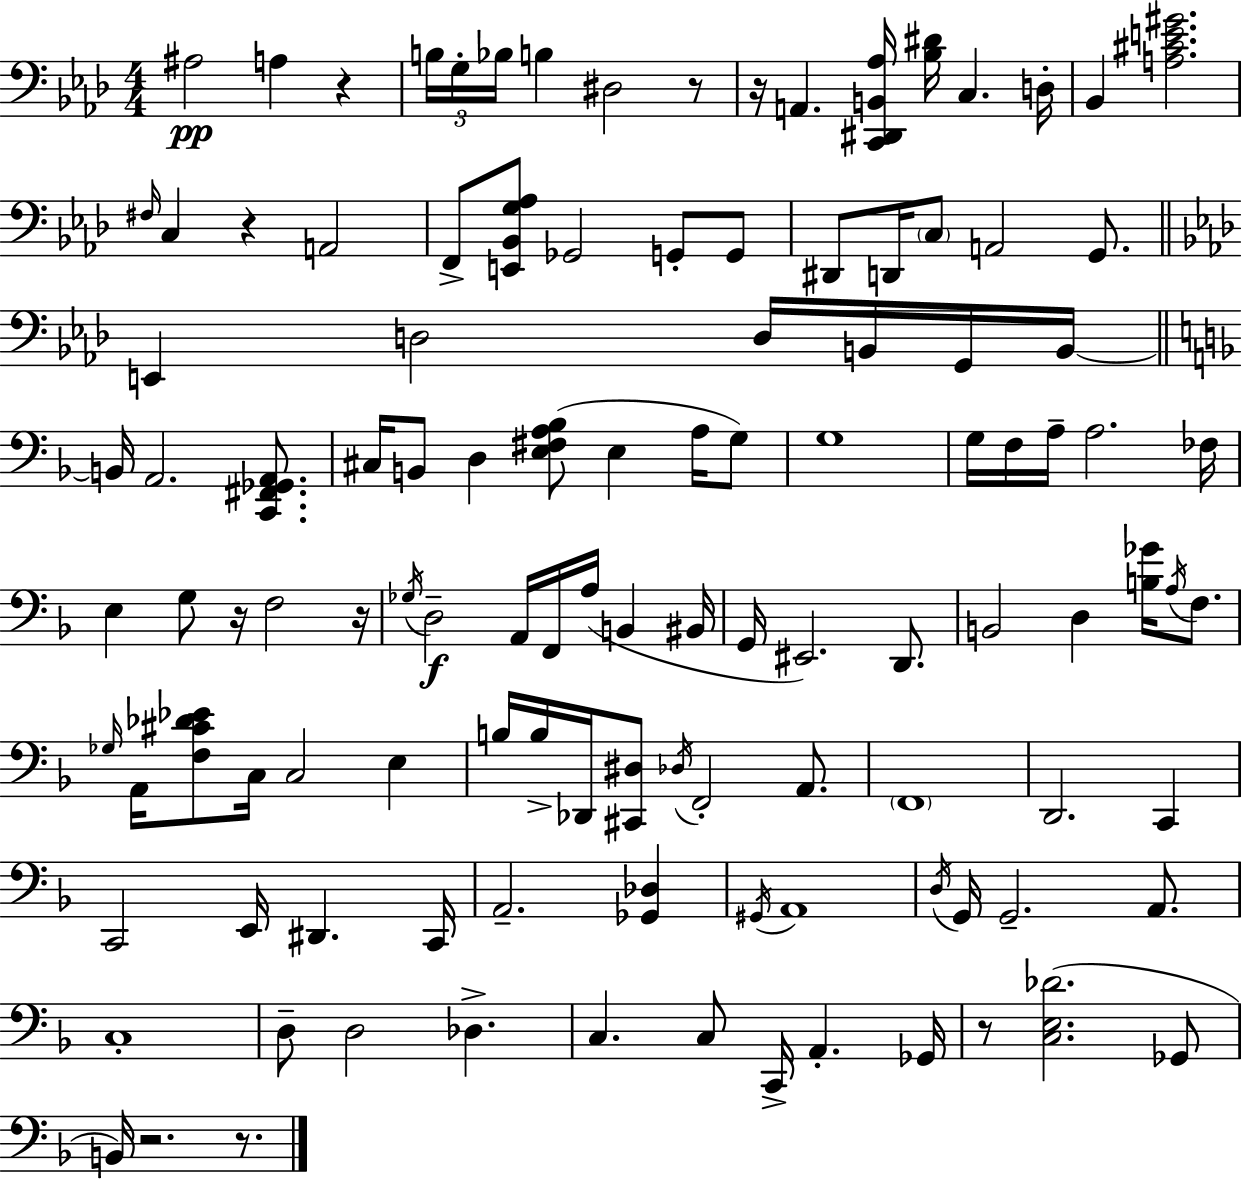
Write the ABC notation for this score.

X:1
T:
M:4/4
L:1/8
K:Fm clef=bass
!pp!^A,4 =A,2 z2 | (3=B,/2 .G,/2 _B,/2 =B,2 ^D,4 z | z/2 =A,,3 [C,,^D,,=B,,_A,]/2 [_B,^D]/2 C,3 .=D,/2 | B,,2 [=A,^C=E^G]6 |
{^F,/2} C,2 z2 =A,,4 | !accent!F,, [=E,,B,,G,A,] _G,,4 .=G,, =G,, | ^D,, =D,,/2 C, =A,,4 G,,3/2 ||
K:Fm clef=bass
=E,,2 =D,4 =D,/2 =B,,/2 G,,/2 =B,,/2- ||
K:Dm clef=bass
=B,,/2 A,,6 [C,,^F,,_G,,A,,]3/2 | ^C,/2 =B,, D,2 ([E,^F,A,_B,] E,2 A,/2 G,) | G,8 | G,/2 F,/2 !tenuto!A,/2 A,6 _F,/2 |
E,2 G, z/2 F,4 z/2 | {/_G,/2} !f!!tenuto!D,4 A,,/2 F,,/2 (A,/2 =B,,2 ^B,,/2 | G,,/2 ^E,,6) D,,3/2 | =B,,4 D,2 [=B,_G]/2 {/A,/2} F,3/2 |
{_G,/2} A,,/2 [F,^C_D_E] =C,/2 =C,4 =E,2 | =B,/2 !accent!=B,/2 _D,,/2 [^C,,^D,] {/_D,/2} .F,,4 A,,3/2 | F,,8 | D,,6 C,,2 |
C,,4 E,,/2 ^D,,3 C,,/2 | !tenuto!A,,6 [_G,,_D,]2 | {/^G,,/2} A,,8 | {/D,/2} G,,/2 !tenuto!G,,6 A,,3/2 |
.C,8 | !tenuto!D, D,4 !accent!_D,3 | C,3 C, !accent!C,,/2 .A,,3 _G,,/2 | z ([C,E,_D]6 _G,, |
=B,,/2) z6 z3/2 |]